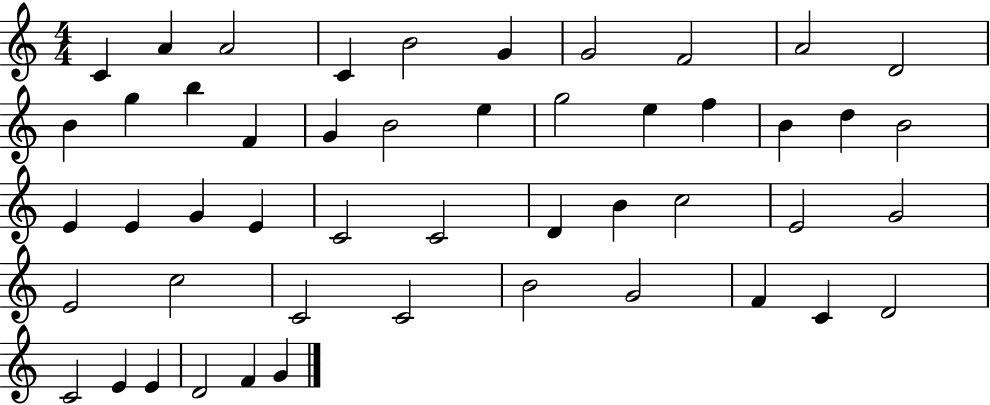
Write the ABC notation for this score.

X:1
T:
M:4/4
L:1/8
K:C
C2 A2 A4 | C2 B4 G2 | G4 F4 | A4 D4 |
B2 g2 b2 F2 | G2 B4 e2 | g4 e2 f2 | B2 d2 B4 |
E2 E2 G2 E2 | C4 C4 | D2 B2 c4 | E4 G4 |
E4 c4 | C4 C4 | B4 G4 | F2 C2 D4 |
C4 E2 E2 | D4 F2 G2 |]